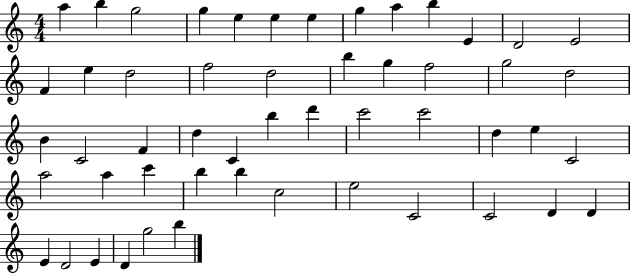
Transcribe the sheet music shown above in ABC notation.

X:1
T:
M:4/4
L:1/8
K:C
a2 b2 g4 | g2 e2 e2 e2 | g2 a2 b2 E2 | D4 E4 |
F2 e2 d4 | f4 d4 | b2 g2 f4 | g4 d4 |
B2 C4 F2 | d2 C2 b2 d'2 | c'4 c'4 | d2 e2 C4 |
a4 a2 c'2 | b2 b2 c4 | e4 C4 | C4 D2 D2 |
E2 D4 E2 | D2 g4 b2 |]